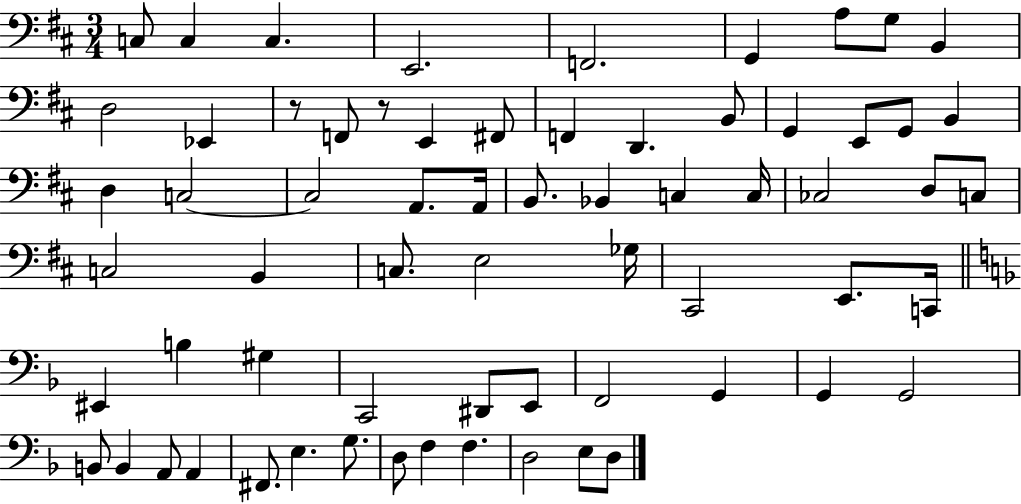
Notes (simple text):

C3/e C3/q C3/q. E2/h. F2/h. G2/q A3/e G3/e B2/q D3/h Eb2/q R/e F2/e R/e E2/q F#2/e F2/q D2/q. B2/e G2/q E2/e G2/e B2/q D3/q C3/h C3/h A2/e. A2/s B2/e. Bb2/q C3/q C3/s Cb3/h D3/e C3/e C3/h B2/q C3/e. E3/h Gb3/s C#2/h E2/e. C2/s E#2/q B3/q G#3/q C2/h D#2/e E2/e F2/h G2/q G2/q G2/h B2/e B2/q A2/e A2/q F#2/e. E3/q. G3/e. D3/e F3/q F3/q. D3/h E3/e D3/e